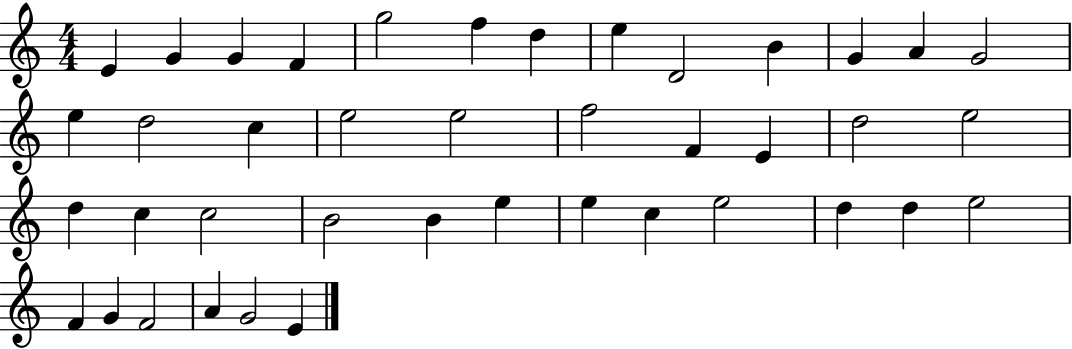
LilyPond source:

{
  \clef treble
  \numericTimeSignature
  \time 4/4
  \key c \major
  e'4 g'4 g'4 f'4 | g''2 f''4 d''4 | e''4 d'2 b'4 | g'4 a'4 g'2 | \break e''4 d''2 c''4 | e''2 e''2 | f''2 f'4 e'4 | d''2 e''2 | \break d''4 c''4 c''2 | b'2 b'4 e''4 | e''4 c''4 e''2 | d''4 d''4 e''2 | \break f'4 g'4 f'2 | a'4 g'2 e'4 | \bar "|."
}